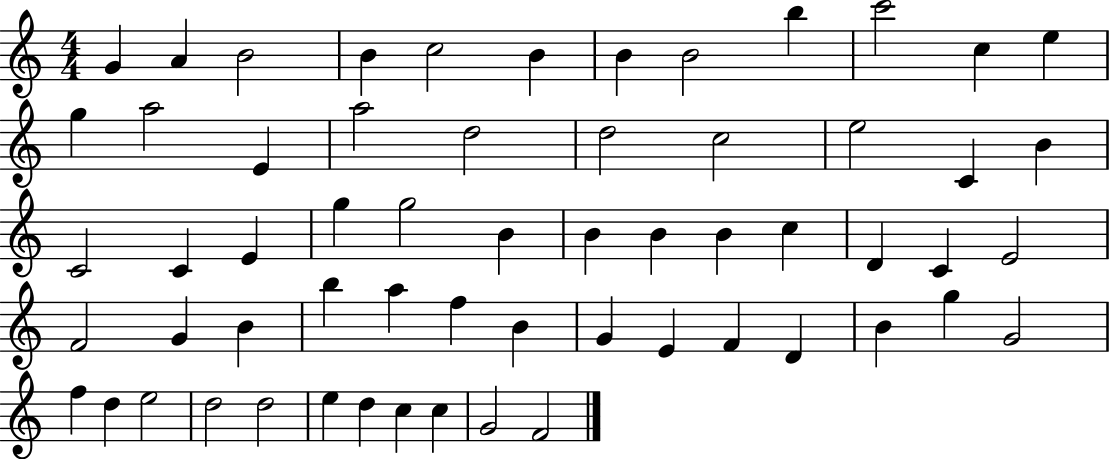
X:1
T:
M:4/4
L:1/8
K:C
G2 A2 B4 | B2 c4 B2 | B2 B4 b2 | c'4 c2 e2 |
g2 a4 E2 | a4 d4 | d4 c4 | e4 C2 B2 |
C4 C2 E2 | g2 g4 B2 | B2 B2 B2 c2 | D2 C2 E4 |
F4 G2 B2 | b2 a2 f2 B2 | G2 E2 F2 D2 | B2 g2 G4 |
f2 d2 e4 | d4 d4 | e2 d2 c2 c2 | G4 F4 |]